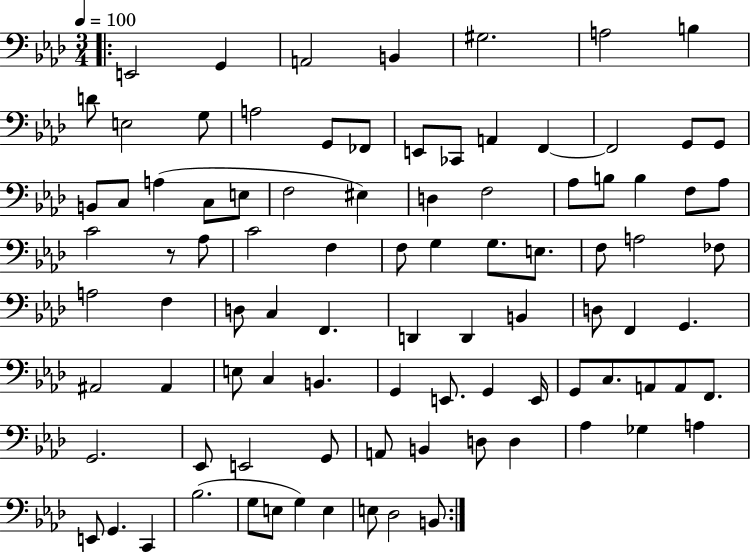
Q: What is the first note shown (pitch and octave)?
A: E2